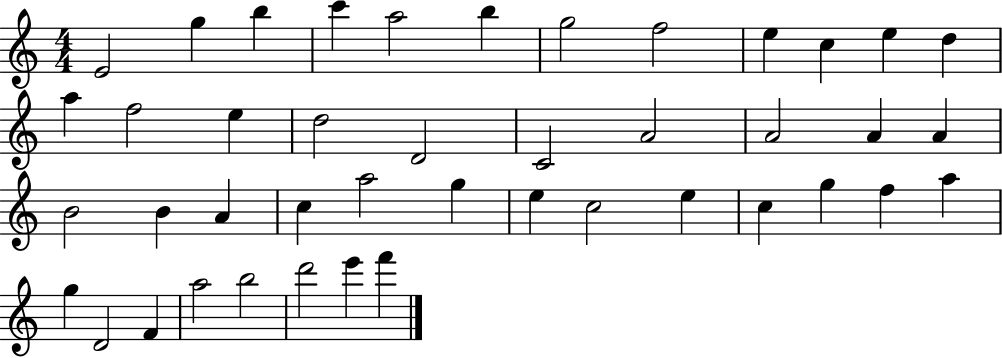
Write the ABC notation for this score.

X:1
T:
M:4/4
L:1/8
K:C
E4 g2 b2 | c'2 a4 b2 | g4 f4 | e2 c2 e2 d2 |
a2 f4 e2 | d4 D4 | C4 A4 | A4 A2 A2 |
B4 B2 A2 | c2 a4 g2 | e2 c4 e2 | c2 g2 f2 a2 |
g2 D4 F2 | a4 b4 | d'4 e'2 f'2 |]